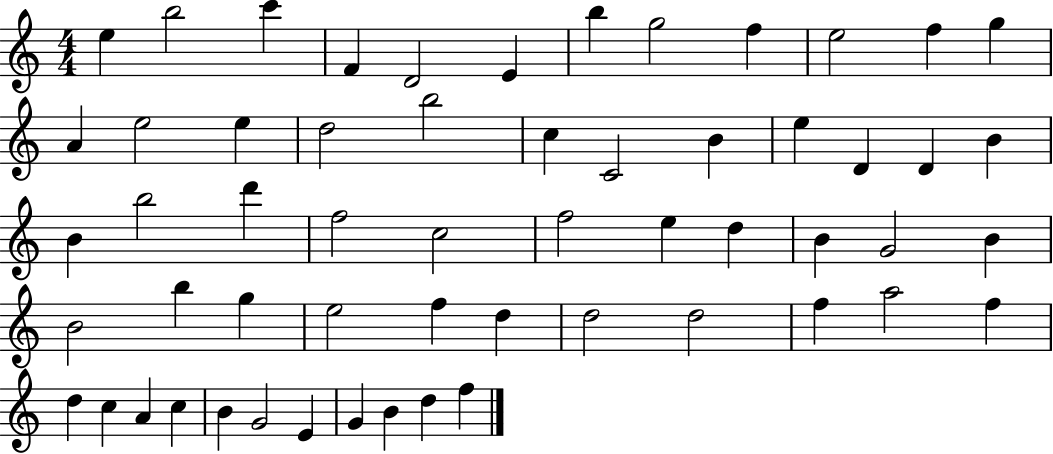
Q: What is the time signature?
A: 4/4